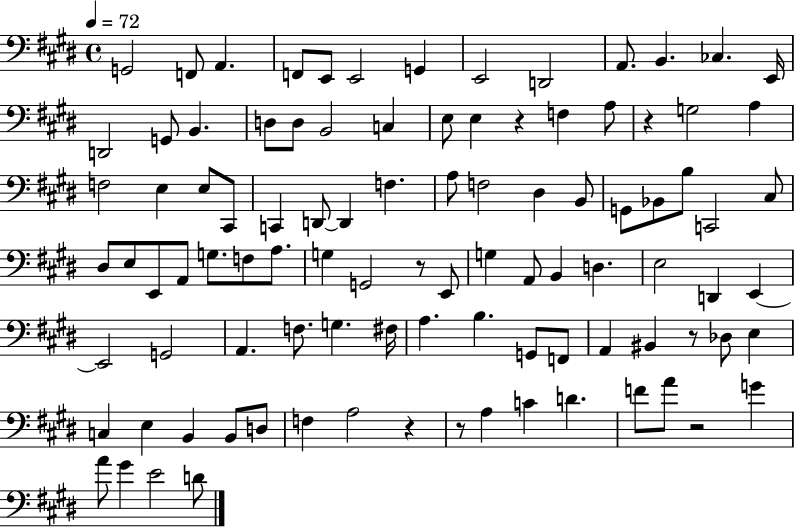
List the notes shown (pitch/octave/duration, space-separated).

G2/h F2/e A2/q. F2/e E2/e E2/h G2/q E2/h D2/h A2/e. B2/q. Cb3/q. E2/s D2/h G2/e B2/q. D3/e D3/e B2/h C3/q E3/e E3/q R/q F3/q A3/e R/q G3/h A3/q F3/h E3/q E3/e C#2/e C2/q D2/e D2/q F3/q. A3/e F3/h D#3/q B2/e G2/e Bb2/e B3/e C2/h C#3/e D#3/e E3/e E2/e A2/e G3/e. F3/e A3/e. G3/q G2/h R/e E2/e G3/q A2/e B2/q D3/q. E3/h D2/q E2/q E2/h G2/h A2/q. F3/e. G3/q. F#3/s A3/q. B3/q. G2/e F2/e A2/q B#2/q R/e Db3/e E3/q C3/q E3/q B2/q B2/e D3/e F3/q A3/h R/q R/e A3/q C4/q D4/q. F4/e A4/e R/h G4/q A4/e G#4/q E4/h D4/e